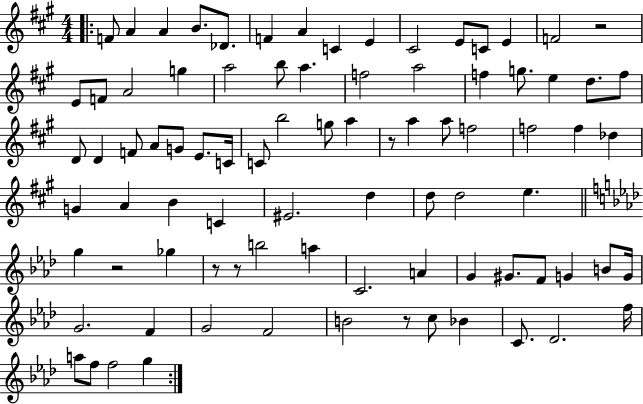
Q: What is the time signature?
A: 4/4